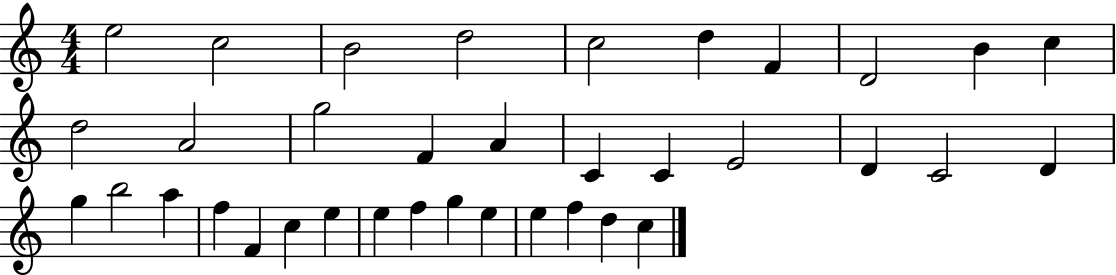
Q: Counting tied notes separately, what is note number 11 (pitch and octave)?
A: D5